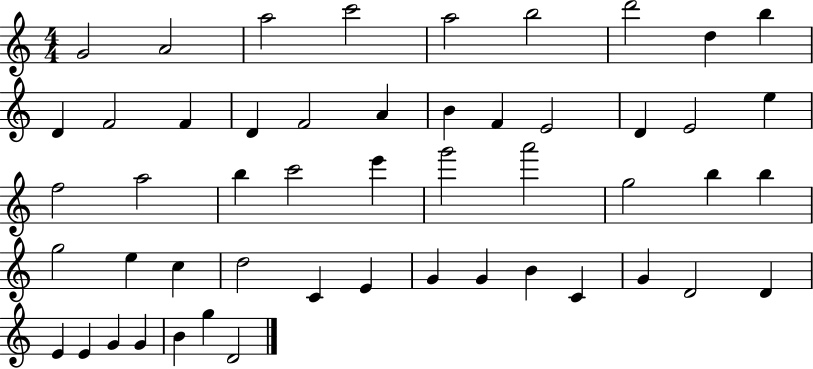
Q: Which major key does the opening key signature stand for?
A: C major